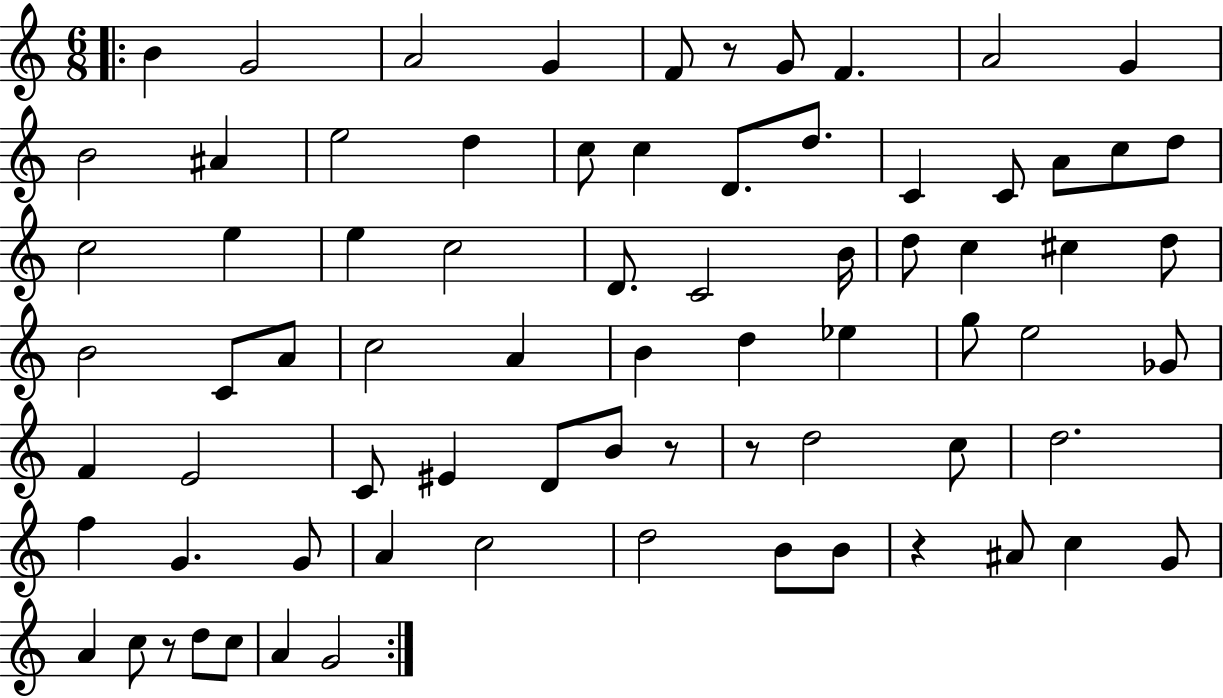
X:1
T:
M:6/8
L:1/8
K:C
|: B2 G4 | A4 G2 | F z G F3 | A4 G2 |
B4 ^A2 | e4 d2 | c c2 D3/2 d3/2 | C2 C A c d |
c4 e2 | e2 c4 | D3/2 C4 B/2 | d c2 ^c2 d |
B4 C A | c4 A2 | B2 d2 _e2 | g e4 _G |
F2 E4 | C ^E2 D B z | z d4 c | d6 |
f2 G3 G | A2 c4 | d4 B B | z2 ^A c2 G |
A2 c z d c | A2 G4 :|